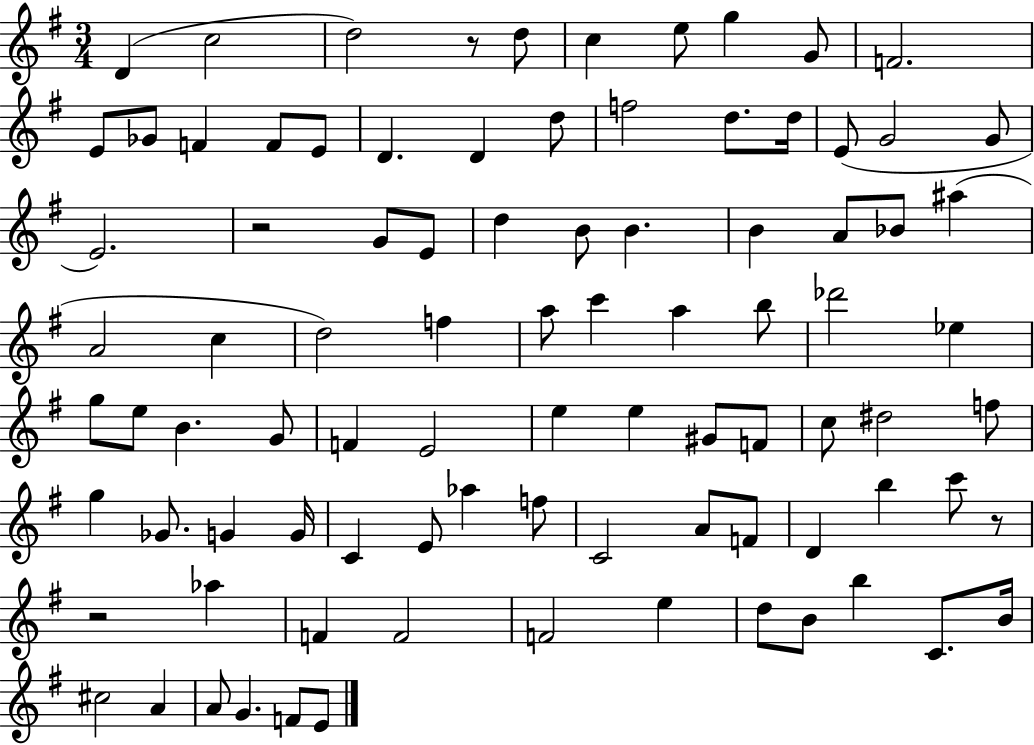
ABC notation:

X:1
T:
M:3/4
L:1/8
K:G
(D2 c4 | d4) z d | c2 e g2 G | =F6 |
E _G =F2 =F E | D3 D2 d | =f4 d3/2 d/2 | (E G4 G |
E6) | z4 G E | d2 B B3 | B2 A _B (^a2 |
A4 c2 | d4) =f2 | a c'2 a2 b | _d'4 _e2 |
g e B3 G | =F2 E4 | e2 e2 ^G =F | c ^d4 =f |
g2 _G3/2 =G2 =G/2 | C2 E _a2 =f | C4 A =F | D2 b2 c' z |
z4 _a2 | =F2 =F4 | =F4 e2 | d B b2 C3/2 B/2 |
^c4 A2 | A G3 =F E |]